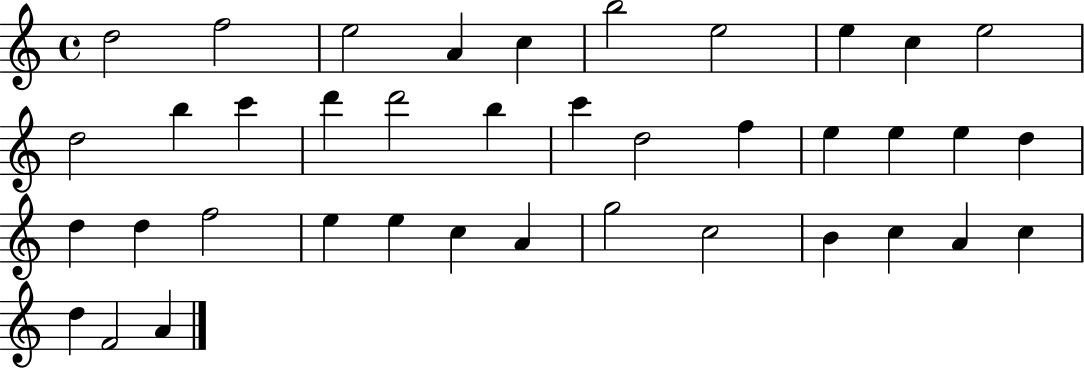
X:1
T:
M:C
L:1/8
K:C
d4 f4 | e4 A2 c2 | b4 e4 | e2 c2 e4 |
d4 b2 c'2 | d'2 d'4 b2 | c'2 d4 f2 | e2 e2 e2 d2 |
d2 d2 f4 | e2 e2 c2 A2 | g4 c4 | B2 c2 A2 c2 |
d2 F4 A2 |]